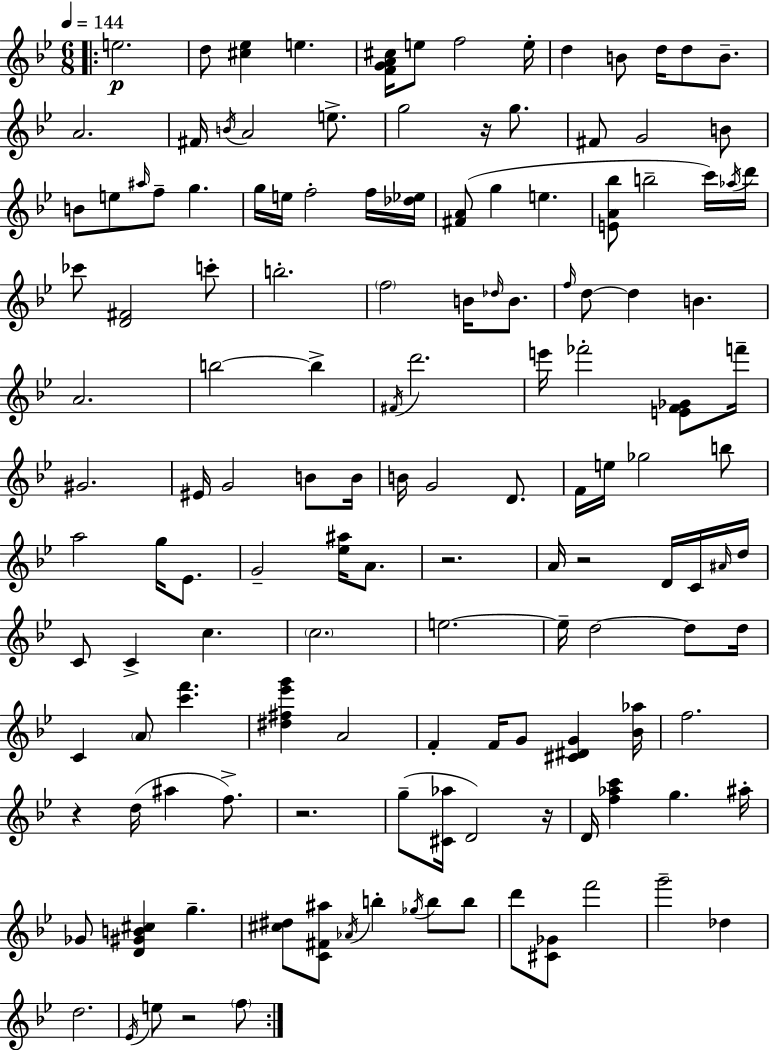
E5/h. D5/e [C#5,Eb5]/q E5/q. [F4,G4,A4,C#5]/s E5/e F5/h E5/s D5/q B4/e D5/s D5/e B4/e. A4/h. F#4/s {B4/s} A4/h E5/e. G5/h R/s G5/e. F#4/e G4/h B4/e B4/e E5/e {A#5/s} F5/e G5/q. G5/s E5/s F5/h F5/s [Db5,Eb5]/s [F#4,A4]/e G5/q E5/q. [E4,A4,Bb5]/e B5/h C6/s {Ab5/s} D6/s Cb6/e [D4,F#4]/h C6/e B5/h. F5/h B4/s {Db5/s} B4/e. {F5/s} D5/e D5/q B4/q. A4/h. B5/h B5/q {F#4/s} D6/h. E6/s Fb6/h [E4,F4,Gb4]/e F6/s G#4/h. E#4/s G4/h B4/e B4/s B4/s G4/h D4/e. F4/s E5/s Gb5/h B5/e A5/h G5/s Eb4/e. G4/h [Eb5,A#5]/s A4/e. R/h. A4/s R/h D4/s C4/s {A#4/s} D5/s C4/e C4/q C5/q. C5/h. E5/h. E5/s D5/h D5/e D5/s C4/q A4/e [C6,F6]/q. [D#5,F#5,Eb6,G6]/q A4/h F4/q F4/s G4/e [C#4,D#4,G4]/q [Bb4,Ab5]/s F5/h. R/q D5/s A#5/q F5/e. R/h. G5/e [C#4,Ab5]/s D4/h R/s D4/s [F5,Ab5,C6]/q G5/q. A#5/s Gb4/e [D4,G#4,B4,C#5]/q G5/q. [C#5,D#5]/e [C4,F#4,A#5]/e {Ab4/s} B5/q {Gb5/s} B5/e B5/e D6/e [C#4,Gb4]/e F6/h G6/h Db5/q D5/h. {Eb4/s} E5/e R/h F5/e